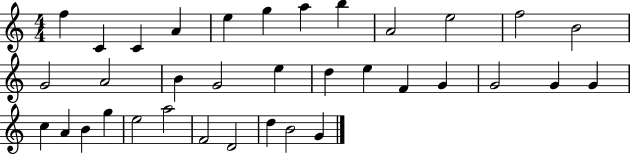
F5/q C4/q C4/q A4/q E5/q G5/q A5/q B5/q A4/h E5/h F5/h B4/h G4/h A4/h B4/q G4/h E5/q D5/q E5/q F4/q G4/q G4/h G4/q G4/q C5/q A4/q B4/q G5/q E5/h A5/h F4/h D4/h D5/q B4/h G4/q